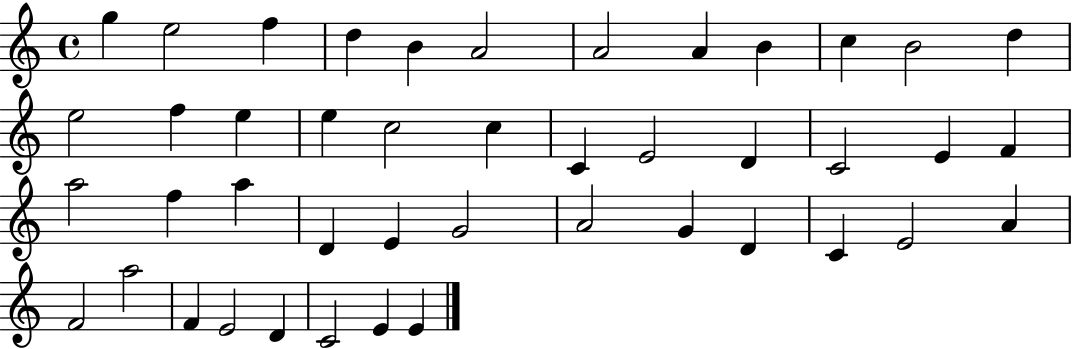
{
  \clef treble
  \time 4/4
  \defaultTimeSignature
  \key c \major
  g''4 e''2 f''4 | d''4 b'4 a'2 | a'2 a'4 b'4 | c''4 b'2 d''4 | \break e''2 f''4 e''4 | e''4 c''2 c''4 | c'4 e'2 d'4 | c'2 e'4 f'4 | \break a''2 f''4 a''4 | d'4 e'4 g'2 | a'2 g'4 d'4 | c'4 e'2 a'4 | \break f'2 a''2 | f'4 e'2 d'4 | c'2 e'4 e'4 | \bar "|."
}